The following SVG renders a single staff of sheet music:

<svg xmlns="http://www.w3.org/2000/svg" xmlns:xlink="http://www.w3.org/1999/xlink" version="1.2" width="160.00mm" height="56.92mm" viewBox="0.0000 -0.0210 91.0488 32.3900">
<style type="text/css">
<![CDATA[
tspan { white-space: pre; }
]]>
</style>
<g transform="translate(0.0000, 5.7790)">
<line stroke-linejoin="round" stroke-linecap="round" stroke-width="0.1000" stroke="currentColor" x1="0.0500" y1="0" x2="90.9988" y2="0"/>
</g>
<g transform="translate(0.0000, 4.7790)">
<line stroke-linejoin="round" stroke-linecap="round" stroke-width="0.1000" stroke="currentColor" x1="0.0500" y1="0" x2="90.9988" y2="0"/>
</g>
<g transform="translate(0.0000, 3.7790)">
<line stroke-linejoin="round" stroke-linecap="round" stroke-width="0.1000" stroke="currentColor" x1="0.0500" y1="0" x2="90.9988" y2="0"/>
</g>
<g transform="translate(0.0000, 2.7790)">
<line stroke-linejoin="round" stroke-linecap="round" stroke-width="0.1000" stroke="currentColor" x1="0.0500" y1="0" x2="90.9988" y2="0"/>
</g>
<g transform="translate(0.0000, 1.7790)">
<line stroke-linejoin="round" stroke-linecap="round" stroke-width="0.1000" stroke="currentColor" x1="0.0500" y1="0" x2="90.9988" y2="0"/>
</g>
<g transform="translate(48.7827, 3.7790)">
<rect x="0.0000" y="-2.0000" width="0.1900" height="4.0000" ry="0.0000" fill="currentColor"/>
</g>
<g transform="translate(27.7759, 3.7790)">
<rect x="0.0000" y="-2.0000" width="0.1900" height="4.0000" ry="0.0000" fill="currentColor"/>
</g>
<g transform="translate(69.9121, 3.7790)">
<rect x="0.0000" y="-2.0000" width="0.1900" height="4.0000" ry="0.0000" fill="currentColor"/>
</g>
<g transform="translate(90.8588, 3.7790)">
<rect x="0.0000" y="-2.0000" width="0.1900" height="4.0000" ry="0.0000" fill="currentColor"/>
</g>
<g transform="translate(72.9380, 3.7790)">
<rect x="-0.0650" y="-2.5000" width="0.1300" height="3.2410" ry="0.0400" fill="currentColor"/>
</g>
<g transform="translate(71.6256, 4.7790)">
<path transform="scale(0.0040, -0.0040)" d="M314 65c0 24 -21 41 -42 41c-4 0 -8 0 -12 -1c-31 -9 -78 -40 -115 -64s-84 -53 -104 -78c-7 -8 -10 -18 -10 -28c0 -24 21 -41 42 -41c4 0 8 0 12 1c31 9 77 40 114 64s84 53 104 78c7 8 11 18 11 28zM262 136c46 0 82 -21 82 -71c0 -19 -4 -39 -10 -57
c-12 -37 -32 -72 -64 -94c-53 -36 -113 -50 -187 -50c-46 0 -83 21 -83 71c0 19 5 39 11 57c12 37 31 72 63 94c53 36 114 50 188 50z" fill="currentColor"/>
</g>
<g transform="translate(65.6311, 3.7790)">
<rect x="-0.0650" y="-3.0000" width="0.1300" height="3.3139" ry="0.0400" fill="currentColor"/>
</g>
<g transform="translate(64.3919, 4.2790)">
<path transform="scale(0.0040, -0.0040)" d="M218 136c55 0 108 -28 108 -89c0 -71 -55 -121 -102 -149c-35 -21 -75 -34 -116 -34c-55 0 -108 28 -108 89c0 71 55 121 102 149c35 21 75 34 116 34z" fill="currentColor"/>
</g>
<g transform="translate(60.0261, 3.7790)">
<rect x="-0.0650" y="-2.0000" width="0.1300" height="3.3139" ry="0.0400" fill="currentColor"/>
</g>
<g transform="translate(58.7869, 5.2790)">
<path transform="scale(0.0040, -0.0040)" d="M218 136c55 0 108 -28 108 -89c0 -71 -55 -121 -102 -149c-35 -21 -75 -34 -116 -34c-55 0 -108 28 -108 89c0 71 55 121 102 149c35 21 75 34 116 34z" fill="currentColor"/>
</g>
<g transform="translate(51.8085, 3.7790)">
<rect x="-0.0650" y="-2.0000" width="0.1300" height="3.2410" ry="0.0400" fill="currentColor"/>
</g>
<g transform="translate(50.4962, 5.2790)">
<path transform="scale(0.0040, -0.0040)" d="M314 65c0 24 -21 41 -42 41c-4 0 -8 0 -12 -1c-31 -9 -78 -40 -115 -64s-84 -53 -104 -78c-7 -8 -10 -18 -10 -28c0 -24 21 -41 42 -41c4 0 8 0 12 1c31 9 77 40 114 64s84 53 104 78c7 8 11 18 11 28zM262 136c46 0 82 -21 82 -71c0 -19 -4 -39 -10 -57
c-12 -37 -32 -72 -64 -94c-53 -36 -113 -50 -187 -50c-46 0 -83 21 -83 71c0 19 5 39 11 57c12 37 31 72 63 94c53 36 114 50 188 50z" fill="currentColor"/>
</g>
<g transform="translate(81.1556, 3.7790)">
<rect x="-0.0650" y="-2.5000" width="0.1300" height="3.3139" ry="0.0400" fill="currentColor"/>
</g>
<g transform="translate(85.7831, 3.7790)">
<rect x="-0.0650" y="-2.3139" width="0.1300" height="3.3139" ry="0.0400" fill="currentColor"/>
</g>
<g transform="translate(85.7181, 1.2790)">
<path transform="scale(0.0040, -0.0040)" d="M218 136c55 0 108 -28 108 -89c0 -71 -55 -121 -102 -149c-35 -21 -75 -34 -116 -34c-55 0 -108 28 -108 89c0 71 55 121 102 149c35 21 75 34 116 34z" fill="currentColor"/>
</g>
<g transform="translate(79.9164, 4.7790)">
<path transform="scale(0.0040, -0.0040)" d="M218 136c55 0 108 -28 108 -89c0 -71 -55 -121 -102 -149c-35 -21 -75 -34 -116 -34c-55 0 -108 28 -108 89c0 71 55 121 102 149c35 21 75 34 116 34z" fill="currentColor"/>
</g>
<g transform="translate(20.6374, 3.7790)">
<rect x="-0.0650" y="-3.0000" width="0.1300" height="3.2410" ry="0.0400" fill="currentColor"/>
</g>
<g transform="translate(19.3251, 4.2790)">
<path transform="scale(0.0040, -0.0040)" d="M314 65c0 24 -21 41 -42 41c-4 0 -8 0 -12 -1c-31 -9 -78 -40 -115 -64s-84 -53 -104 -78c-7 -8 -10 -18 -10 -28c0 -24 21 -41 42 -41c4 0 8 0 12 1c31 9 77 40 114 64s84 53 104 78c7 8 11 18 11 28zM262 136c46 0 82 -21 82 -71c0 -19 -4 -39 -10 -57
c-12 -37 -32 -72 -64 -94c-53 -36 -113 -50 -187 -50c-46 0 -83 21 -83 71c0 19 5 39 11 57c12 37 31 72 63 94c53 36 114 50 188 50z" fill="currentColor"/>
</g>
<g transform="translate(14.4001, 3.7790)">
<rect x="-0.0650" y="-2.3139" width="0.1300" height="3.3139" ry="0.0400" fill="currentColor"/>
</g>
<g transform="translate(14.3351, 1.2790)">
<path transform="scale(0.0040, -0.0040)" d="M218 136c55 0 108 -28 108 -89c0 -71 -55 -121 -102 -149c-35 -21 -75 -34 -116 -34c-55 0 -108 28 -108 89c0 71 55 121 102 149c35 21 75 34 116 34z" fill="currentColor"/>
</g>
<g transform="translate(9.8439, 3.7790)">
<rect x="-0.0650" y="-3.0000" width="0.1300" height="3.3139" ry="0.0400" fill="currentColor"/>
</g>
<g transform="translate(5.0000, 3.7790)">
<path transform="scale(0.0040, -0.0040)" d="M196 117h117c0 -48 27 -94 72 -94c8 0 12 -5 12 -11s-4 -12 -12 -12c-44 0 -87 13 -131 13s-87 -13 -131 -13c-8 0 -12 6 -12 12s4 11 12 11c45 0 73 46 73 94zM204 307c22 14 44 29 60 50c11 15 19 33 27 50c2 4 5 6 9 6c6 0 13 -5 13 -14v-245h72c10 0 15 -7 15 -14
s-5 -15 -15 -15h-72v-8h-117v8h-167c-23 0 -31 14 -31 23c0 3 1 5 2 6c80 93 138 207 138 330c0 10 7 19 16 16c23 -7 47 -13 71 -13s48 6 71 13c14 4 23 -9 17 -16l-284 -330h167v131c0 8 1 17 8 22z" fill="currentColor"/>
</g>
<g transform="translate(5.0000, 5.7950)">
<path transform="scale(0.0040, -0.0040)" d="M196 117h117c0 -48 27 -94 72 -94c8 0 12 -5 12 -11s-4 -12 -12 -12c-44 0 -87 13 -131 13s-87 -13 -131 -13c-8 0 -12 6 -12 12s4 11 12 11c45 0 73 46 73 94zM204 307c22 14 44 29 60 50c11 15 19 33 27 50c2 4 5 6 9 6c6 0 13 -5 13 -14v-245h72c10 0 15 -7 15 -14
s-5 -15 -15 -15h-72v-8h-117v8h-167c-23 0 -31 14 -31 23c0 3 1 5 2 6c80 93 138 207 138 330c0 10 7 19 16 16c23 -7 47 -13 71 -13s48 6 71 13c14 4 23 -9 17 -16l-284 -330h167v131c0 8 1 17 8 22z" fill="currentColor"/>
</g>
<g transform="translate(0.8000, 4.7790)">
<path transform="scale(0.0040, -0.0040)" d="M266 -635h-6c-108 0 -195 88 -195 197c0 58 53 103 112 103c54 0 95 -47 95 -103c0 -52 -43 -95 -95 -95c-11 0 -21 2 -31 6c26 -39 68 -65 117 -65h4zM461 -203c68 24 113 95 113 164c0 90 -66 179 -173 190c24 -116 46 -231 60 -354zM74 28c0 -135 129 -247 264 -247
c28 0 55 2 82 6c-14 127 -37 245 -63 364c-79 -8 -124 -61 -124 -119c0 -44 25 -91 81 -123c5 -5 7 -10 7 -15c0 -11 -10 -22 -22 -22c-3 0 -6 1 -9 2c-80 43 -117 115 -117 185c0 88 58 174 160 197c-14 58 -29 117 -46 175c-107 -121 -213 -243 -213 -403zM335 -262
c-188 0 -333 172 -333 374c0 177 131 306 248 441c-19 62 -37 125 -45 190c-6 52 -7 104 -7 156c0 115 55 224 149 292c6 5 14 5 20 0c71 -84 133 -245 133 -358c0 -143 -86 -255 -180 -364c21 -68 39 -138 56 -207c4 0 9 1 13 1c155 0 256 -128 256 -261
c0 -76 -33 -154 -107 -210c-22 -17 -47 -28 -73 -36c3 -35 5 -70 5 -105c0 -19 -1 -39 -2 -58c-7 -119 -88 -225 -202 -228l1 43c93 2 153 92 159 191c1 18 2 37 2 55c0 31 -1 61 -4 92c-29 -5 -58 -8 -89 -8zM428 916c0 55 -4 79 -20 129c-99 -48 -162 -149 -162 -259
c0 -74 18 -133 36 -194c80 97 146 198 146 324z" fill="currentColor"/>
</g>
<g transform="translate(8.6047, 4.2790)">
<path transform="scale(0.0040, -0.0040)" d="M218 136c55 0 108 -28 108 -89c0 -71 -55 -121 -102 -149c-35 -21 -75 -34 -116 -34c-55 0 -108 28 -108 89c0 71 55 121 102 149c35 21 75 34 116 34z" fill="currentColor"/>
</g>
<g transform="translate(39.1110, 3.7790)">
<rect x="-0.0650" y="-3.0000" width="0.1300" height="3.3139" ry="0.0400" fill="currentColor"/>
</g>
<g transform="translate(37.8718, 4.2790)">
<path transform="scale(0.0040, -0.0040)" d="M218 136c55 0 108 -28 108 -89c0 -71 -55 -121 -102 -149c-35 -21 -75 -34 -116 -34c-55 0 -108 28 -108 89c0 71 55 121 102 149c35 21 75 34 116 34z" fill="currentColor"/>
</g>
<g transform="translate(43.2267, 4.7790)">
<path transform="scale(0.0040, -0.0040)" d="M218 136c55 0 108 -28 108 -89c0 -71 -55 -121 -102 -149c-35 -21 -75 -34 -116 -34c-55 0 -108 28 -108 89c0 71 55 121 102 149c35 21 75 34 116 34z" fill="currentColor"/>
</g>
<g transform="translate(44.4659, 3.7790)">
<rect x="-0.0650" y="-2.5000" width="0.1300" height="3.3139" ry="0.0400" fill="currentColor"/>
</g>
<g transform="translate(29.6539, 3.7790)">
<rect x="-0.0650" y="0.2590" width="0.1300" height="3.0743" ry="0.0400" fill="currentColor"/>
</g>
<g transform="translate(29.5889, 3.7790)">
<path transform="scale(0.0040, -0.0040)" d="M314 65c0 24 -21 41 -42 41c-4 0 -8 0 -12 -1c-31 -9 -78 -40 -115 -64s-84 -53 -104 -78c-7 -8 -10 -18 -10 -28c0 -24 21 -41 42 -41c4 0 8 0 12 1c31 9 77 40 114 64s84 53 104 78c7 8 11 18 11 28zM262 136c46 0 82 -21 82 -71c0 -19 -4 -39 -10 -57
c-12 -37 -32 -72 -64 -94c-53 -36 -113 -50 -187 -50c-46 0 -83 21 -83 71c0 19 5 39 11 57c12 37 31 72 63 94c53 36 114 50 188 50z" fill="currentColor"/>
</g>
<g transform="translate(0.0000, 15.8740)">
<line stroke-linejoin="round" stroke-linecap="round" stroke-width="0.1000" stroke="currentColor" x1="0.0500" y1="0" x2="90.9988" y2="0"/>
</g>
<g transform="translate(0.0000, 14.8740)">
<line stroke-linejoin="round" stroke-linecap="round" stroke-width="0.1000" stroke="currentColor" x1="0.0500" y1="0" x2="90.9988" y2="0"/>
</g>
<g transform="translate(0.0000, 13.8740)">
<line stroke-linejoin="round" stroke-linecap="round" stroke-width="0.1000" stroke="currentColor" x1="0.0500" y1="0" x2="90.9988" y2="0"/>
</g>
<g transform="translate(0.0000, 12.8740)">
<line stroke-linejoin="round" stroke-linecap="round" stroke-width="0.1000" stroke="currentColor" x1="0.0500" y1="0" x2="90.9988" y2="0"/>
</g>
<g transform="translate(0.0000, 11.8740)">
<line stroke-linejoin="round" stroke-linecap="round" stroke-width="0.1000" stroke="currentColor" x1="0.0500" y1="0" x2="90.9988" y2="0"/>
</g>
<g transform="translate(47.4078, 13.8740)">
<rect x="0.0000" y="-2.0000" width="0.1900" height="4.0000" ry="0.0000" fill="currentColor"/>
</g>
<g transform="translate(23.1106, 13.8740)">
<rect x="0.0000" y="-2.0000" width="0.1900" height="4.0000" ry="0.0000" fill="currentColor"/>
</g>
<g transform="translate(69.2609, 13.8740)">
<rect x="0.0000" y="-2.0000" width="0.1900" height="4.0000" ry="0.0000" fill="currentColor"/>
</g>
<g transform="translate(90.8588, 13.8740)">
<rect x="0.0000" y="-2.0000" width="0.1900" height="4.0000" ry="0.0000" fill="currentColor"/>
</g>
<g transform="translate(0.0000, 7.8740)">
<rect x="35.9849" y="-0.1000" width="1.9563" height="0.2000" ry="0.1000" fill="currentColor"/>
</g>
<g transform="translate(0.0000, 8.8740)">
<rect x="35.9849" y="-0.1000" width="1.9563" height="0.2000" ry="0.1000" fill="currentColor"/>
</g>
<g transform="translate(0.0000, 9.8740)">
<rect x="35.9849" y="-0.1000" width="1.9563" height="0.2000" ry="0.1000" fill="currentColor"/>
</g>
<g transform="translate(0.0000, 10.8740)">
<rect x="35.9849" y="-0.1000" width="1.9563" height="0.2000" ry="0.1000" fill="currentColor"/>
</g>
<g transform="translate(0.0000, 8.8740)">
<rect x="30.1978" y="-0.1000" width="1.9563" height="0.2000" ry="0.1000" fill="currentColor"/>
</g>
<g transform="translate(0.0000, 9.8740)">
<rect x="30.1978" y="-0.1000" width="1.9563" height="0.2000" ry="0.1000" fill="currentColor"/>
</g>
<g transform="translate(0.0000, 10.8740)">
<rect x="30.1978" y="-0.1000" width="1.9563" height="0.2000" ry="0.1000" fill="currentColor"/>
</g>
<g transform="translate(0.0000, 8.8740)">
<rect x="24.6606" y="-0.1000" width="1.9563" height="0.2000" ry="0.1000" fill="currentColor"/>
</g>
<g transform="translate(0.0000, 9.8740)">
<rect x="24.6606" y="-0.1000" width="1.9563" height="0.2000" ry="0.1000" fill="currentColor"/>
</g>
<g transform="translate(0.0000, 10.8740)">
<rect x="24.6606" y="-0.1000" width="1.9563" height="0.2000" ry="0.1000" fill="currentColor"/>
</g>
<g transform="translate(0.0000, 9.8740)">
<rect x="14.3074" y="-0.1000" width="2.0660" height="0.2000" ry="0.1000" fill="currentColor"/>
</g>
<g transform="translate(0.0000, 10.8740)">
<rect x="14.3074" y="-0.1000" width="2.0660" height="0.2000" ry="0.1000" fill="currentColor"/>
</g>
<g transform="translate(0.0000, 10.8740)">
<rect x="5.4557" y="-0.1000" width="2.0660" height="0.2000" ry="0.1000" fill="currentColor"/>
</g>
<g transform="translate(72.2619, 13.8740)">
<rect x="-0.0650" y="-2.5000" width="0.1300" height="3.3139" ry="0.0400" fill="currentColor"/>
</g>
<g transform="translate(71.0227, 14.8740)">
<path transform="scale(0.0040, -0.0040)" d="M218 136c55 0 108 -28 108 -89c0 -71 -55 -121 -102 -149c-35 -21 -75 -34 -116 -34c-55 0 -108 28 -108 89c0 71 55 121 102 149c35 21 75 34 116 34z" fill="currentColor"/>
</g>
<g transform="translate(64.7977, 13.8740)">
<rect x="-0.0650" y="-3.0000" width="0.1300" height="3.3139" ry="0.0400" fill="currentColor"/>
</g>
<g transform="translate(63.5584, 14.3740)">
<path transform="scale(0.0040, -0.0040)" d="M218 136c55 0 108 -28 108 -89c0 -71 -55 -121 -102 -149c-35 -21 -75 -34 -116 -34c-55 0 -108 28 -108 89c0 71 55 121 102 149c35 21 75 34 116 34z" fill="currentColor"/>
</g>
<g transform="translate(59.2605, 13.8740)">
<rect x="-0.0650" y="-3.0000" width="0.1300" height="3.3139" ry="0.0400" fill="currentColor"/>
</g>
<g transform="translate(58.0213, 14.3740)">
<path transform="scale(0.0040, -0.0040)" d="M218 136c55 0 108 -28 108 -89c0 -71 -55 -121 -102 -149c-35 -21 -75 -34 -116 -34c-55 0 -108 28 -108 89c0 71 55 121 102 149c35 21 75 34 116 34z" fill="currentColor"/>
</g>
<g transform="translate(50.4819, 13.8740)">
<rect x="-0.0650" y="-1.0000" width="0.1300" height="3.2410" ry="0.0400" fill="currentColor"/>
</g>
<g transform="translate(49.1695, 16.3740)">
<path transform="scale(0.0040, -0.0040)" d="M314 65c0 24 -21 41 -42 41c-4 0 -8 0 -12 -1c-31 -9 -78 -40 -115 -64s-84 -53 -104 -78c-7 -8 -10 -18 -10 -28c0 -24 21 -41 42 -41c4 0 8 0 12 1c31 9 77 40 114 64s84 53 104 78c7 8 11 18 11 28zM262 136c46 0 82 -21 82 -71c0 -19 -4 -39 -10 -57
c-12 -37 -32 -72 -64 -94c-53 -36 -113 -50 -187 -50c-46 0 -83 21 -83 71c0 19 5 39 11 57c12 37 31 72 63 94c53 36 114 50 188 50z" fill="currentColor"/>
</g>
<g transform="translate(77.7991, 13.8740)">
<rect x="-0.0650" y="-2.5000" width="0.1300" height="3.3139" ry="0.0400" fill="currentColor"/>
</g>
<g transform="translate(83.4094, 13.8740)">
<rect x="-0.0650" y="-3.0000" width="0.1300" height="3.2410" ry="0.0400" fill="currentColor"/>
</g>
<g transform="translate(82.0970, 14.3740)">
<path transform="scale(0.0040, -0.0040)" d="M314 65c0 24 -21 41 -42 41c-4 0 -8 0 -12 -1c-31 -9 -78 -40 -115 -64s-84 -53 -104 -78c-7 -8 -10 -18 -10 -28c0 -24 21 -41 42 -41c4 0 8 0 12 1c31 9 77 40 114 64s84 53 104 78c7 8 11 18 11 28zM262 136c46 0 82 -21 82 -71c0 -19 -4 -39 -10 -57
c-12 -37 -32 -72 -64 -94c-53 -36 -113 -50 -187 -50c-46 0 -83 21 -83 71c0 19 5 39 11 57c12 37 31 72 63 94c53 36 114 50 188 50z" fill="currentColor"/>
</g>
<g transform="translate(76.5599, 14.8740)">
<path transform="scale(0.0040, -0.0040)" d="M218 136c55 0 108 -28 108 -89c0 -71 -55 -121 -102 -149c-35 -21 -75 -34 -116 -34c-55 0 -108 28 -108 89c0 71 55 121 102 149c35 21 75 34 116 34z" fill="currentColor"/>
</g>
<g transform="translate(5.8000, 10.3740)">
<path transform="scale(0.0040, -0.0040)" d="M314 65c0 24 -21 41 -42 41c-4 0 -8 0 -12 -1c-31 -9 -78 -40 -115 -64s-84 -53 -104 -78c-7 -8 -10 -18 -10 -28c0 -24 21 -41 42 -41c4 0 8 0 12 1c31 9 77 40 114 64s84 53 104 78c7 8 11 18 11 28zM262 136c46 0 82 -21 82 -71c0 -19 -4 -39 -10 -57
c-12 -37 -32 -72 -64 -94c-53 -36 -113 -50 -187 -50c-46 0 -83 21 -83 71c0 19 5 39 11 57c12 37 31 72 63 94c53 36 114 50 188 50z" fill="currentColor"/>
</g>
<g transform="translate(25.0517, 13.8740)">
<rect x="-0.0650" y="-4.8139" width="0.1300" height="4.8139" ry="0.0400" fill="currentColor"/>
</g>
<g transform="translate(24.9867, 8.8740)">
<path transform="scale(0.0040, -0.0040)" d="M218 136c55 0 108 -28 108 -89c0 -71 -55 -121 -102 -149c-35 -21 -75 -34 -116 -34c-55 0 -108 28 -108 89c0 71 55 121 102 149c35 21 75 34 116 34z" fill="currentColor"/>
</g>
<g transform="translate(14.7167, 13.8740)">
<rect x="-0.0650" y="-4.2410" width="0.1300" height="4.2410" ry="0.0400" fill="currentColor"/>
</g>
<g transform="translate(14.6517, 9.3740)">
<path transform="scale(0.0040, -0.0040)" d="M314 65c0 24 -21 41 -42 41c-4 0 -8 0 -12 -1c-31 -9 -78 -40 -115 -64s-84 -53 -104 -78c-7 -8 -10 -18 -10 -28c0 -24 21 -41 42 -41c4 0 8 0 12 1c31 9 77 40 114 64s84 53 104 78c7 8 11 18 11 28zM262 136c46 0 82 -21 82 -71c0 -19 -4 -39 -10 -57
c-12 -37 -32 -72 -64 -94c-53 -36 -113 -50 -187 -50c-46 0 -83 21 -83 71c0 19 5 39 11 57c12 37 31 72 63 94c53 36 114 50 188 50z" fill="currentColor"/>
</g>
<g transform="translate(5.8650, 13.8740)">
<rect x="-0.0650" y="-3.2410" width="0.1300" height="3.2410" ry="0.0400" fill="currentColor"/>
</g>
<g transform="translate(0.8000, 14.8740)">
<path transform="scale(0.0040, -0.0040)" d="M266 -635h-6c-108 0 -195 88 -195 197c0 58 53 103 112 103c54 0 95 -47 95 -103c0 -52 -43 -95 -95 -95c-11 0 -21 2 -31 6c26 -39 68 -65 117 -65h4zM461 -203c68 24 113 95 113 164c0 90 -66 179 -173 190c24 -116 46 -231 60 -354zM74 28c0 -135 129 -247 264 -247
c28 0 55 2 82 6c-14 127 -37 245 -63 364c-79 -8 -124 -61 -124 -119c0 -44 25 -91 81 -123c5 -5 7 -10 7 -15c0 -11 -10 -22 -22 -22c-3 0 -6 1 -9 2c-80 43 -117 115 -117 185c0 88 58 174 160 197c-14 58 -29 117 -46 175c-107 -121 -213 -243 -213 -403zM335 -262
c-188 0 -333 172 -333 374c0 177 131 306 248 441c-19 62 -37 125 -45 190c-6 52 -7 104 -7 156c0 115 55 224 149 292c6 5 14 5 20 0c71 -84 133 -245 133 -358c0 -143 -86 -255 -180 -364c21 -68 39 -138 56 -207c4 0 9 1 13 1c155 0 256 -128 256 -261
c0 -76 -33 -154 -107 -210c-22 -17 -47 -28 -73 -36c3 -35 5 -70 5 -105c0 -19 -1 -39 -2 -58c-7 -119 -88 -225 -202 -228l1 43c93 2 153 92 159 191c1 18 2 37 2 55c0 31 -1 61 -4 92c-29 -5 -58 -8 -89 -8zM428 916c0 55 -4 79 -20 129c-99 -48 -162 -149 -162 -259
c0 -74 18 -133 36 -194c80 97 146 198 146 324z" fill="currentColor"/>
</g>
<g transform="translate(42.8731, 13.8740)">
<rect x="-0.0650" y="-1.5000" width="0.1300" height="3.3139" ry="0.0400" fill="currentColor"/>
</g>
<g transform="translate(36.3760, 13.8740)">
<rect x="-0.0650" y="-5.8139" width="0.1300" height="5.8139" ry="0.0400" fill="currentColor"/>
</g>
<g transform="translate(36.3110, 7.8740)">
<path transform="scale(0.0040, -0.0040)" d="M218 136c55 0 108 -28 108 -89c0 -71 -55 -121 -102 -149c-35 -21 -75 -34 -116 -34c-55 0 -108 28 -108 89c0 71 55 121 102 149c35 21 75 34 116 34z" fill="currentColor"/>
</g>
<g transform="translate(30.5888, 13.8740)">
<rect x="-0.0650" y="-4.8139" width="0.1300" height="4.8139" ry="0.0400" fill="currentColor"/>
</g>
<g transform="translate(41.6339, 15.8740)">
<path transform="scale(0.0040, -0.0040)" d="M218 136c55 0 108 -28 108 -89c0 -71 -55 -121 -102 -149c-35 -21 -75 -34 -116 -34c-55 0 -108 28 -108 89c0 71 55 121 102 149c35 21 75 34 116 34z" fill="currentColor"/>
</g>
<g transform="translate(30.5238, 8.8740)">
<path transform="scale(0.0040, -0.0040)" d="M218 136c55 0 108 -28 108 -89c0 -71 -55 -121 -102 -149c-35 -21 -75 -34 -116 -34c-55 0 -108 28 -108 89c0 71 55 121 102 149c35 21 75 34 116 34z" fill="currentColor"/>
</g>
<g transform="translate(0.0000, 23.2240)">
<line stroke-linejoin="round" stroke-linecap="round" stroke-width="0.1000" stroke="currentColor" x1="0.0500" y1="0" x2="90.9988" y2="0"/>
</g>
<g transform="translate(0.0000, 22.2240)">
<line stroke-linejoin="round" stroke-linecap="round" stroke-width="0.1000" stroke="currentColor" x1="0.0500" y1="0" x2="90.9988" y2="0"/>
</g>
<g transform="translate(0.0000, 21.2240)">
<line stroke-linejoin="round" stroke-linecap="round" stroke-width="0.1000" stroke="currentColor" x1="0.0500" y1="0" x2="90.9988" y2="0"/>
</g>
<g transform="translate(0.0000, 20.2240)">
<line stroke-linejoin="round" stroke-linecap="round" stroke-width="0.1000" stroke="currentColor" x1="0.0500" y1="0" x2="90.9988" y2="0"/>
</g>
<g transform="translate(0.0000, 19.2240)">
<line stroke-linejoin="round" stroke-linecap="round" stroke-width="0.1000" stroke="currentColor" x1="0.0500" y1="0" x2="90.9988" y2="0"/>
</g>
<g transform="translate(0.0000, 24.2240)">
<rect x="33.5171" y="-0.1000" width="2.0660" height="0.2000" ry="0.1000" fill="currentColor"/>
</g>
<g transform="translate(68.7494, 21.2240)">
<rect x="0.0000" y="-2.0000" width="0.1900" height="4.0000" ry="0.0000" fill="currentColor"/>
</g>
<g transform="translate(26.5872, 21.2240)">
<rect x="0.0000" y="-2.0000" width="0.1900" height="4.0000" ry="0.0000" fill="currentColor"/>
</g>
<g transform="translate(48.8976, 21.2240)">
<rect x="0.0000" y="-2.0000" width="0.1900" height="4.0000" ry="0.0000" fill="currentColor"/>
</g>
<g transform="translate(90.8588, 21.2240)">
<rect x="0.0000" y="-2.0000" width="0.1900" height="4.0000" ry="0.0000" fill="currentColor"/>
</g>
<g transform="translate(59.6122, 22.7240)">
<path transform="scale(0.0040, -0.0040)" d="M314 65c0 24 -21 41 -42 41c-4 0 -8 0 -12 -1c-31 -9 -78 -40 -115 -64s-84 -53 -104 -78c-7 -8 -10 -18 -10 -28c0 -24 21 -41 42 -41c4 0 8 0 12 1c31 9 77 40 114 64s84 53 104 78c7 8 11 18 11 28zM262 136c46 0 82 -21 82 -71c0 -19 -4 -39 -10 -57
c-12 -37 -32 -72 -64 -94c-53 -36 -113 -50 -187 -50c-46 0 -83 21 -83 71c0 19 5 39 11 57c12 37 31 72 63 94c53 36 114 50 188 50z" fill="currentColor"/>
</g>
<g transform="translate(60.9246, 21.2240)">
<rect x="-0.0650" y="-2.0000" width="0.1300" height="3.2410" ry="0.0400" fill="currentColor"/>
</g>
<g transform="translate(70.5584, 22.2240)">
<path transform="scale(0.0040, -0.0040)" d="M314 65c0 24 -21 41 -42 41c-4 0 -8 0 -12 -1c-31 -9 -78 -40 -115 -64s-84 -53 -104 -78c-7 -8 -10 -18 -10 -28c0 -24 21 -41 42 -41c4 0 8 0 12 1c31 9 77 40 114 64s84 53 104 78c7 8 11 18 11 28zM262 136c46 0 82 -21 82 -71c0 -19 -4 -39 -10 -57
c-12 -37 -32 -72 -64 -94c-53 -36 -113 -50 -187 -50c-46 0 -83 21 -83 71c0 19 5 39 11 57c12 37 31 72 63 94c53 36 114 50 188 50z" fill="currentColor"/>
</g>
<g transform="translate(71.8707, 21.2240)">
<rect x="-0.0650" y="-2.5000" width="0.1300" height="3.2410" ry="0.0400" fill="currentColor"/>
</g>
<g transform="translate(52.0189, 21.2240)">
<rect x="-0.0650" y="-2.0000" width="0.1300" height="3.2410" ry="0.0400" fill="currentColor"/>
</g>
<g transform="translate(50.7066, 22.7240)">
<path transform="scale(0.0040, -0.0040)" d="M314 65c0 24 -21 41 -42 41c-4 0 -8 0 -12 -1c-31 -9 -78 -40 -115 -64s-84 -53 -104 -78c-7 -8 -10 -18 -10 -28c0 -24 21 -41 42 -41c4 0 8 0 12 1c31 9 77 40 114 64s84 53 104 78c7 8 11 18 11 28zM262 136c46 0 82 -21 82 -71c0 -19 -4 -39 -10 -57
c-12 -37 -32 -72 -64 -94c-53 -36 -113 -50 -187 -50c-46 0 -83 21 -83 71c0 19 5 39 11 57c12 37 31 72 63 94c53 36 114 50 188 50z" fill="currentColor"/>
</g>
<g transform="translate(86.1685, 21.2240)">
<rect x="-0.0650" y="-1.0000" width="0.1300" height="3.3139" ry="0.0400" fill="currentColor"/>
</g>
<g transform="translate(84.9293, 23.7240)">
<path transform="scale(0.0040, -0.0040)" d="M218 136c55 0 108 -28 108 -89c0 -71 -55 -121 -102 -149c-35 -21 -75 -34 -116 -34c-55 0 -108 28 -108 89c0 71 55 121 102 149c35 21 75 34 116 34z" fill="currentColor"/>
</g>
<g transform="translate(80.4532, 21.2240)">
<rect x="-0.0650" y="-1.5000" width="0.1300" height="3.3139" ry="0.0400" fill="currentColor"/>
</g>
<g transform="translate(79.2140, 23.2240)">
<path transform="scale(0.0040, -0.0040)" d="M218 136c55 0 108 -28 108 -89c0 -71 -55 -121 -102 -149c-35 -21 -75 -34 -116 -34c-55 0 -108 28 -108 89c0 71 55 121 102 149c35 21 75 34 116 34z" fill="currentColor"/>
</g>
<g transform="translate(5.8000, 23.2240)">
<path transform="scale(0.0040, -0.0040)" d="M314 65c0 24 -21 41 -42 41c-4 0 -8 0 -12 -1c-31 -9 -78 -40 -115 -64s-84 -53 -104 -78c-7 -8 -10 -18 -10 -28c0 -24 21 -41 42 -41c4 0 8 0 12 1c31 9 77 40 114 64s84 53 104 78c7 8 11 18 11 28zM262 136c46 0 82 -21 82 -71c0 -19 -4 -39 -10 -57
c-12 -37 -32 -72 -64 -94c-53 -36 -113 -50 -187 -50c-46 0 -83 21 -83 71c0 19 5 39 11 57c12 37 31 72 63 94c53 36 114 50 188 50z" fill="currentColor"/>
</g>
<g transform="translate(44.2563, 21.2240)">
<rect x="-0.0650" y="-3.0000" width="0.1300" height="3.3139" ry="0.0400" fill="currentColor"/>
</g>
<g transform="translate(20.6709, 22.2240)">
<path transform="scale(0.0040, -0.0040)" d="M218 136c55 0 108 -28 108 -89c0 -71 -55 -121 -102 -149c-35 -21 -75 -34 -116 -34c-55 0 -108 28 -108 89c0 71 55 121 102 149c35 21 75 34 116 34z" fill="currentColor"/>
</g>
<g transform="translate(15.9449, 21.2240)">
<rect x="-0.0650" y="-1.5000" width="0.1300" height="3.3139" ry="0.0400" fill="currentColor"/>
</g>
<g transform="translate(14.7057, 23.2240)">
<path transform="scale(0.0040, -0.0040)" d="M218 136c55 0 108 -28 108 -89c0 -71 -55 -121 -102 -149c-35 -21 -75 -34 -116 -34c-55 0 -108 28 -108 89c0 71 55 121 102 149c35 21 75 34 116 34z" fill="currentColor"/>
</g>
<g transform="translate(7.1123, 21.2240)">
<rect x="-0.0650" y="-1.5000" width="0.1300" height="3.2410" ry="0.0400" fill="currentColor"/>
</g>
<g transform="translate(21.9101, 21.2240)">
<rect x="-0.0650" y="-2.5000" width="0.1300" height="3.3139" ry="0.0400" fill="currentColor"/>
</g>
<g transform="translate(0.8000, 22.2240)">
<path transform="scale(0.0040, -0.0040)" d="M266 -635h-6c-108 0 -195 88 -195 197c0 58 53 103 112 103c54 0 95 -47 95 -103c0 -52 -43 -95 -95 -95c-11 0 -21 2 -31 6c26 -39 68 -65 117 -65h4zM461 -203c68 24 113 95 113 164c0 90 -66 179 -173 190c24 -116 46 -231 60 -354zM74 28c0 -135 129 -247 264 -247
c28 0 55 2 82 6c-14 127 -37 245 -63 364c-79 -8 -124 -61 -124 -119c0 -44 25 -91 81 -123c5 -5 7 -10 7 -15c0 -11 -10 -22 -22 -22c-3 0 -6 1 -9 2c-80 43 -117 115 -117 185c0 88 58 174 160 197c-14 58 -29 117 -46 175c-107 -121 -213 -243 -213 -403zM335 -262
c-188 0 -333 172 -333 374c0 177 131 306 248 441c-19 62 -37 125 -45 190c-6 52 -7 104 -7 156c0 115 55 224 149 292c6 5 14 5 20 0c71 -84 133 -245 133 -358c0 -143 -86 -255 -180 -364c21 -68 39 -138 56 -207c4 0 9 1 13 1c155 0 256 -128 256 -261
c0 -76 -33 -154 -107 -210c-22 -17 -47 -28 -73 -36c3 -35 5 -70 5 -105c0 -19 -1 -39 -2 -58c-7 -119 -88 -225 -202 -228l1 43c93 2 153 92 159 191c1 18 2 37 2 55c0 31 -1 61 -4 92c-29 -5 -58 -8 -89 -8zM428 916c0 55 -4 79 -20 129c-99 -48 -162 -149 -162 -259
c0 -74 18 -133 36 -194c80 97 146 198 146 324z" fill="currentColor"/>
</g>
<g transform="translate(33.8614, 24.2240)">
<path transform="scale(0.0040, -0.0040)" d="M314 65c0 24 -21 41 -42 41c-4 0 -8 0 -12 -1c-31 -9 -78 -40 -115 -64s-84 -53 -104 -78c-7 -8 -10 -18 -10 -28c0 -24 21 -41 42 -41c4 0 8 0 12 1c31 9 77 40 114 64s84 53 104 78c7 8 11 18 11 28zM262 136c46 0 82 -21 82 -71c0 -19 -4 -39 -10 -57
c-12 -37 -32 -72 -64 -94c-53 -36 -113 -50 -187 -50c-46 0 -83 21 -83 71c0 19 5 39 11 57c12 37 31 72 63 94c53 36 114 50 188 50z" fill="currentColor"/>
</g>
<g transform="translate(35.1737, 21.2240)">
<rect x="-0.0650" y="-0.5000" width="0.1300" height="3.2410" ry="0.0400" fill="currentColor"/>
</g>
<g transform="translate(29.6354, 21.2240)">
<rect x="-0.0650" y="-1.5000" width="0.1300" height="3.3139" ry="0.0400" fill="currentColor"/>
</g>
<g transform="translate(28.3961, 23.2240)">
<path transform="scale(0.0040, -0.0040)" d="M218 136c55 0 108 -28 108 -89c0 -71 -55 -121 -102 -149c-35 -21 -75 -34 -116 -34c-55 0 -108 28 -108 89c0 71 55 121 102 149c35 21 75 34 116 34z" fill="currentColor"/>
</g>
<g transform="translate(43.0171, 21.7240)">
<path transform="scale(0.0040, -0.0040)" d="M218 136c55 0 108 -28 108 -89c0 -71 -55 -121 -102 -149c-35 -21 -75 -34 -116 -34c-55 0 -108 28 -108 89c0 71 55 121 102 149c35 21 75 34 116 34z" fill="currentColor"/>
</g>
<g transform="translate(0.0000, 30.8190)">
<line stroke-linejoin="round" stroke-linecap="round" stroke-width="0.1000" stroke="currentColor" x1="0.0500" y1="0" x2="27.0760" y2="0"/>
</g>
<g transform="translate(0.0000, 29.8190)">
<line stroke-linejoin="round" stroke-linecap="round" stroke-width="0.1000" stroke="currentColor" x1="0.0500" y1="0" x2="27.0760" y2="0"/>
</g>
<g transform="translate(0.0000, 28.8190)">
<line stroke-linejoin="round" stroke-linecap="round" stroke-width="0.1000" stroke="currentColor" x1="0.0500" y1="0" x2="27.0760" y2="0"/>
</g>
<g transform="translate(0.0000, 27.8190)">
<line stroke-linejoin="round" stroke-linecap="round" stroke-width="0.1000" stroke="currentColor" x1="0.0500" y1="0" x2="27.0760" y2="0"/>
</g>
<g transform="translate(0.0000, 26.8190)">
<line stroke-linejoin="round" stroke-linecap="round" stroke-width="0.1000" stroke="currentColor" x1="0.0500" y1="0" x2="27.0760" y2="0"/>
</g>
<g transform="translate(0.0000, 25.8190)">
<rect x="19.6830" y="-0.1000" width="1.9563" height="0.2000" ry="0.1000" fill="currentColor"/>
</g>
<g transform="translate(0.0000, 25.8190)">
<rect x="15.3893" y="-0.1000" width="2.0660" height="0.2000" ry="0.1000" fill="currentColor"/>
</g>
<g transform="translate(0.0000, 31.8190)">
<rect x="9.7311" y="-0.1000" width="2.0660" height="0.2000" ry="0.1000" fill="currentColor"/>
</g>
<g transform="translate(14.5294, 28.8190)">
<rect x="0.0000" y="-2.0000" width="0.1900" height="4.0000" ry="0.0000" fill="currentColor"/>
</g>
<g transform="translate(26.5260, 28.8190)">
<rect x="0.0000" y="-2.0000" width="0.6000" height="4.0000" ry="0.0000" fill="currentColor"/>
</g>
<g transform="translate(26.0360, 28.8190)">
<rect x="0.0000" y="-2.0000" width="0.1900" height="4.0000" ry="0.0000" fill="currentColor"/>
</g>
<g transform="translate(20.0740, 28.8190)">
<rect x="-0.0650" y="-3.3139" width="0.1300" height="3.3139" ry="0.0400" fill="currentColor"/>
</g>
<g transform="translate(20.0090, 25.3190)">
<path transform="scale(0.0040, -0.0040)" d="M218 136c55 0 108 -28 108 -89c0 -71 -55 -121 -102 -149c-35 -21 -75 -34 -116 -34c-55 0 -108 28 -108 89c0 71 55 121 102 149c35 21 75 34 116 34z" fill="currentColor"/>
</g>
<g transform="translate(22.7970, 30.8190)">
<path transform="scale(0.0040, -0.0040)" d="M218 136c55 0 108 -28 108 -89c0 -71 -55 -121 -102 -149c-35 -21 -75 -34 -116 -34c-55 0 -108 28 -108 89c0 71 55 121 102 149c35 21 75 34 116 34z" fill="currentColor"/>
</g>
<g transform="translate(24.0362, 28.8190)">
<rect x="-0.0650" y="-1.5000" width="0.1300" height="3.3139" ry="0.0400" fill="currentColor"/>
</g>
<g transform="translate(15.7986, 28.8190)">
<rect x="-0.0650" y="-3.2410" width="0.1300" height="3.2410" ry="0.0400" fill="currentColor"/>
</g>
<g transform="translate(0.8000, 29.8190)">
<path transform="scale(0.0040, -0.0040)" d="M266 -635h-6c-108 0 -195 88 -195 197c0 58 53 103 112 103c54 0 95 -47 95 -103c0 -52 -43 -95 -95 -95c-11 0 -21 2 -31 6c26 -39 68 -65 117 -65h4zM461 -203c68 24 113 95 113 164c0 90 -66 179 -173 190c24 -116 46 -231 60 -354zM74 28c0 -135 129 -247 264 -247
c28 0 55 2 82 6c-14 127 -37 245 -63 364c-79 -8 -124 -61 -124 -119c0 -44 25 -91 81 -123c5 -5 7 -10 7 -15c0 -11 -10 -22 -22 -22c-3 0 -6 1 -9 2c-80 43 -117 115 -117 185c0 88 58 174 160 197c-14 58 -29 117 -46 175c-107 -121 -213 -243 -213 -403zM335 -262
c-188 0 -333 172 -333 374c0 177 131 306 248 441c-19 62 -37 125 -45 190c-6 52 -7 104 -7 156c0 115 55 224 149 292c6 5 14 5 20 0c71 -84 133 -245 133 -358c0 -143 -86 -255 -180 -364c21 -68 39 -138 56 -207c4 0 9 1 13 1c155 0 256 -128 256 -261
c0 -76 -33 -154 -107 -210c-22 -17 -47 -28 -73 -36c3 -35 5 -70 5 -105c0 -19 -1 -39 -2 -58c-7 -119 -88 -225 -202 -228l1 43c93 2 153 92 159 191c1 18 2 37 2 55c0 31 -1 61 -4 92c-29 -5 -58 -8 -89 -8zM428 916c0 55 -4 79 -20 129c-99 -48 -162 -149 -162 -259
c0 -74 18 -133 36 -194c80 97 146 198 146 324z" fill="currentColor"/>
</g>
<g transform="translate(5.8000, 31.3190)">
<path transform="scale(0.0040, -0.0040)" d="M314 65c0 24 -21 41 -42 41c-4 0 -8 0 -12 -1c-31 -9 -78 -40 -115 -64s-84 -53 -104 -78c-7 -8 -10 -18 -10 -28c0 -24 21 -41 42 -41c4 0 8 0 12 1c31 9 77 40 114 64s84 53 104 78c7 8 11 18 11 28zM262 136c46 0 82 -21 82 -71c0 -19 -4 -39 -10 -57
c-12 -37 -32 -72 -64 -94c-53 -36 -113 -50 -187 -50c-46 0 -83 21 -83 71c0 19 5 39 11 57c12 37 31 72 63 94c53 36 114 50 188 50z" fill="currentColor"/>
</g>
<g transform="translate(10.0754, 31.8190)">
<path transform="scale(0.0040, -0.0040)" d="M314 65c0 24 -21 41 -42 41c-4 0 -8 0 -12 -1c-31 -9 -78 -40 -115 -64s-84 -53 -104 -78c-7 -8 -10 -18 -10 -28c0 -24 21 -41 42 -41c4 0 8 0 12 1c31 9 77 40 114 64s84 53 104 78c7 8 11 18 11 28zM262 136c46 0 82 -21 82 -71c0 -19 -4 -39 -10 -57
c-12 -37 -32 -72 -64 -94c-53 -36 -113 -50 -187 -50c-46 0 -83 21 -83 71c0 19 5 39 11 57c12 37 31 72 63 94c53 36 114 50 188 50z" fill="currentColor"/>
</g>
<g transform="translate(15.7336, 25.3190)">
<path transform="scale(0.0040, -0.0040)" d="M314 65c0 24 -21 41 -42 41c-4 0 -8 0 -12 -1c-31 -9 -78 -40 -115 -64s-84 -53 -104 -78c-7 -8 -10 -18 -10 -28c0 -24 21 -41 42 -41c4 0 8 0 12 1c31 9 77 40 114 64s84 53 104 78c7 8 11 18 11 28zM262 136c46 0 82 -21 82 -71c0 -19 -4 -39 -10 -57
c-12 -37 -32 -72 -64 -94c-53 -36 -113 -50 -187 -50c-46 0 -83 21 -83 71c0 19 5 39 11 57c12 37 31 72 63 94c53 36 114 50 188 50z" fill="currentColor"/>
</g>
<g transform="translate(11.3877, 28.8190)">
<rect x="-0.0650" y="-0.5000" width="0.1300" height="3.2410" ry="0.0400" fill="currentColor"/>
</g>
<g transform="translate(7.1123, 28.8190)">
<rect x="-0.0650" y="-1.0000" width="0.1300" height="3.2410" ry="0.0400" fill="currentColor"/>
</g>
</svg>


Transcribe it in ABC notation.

X:1
T:
M:4/4
L:1/8
K:C
A2 g2 A4 | B4 A2 G2 | F4 F2 A2 | G4 G2 g2 |
b4 d'4 | e'2 e'2 g'2 E2 | D4 A2 A2 | G2 G2 A4 |
E4 E2 G2 | E2 C4 A2 | F4 F4 | G4 E2 D2 |
D4 C4 | b4 b2 E2 |]